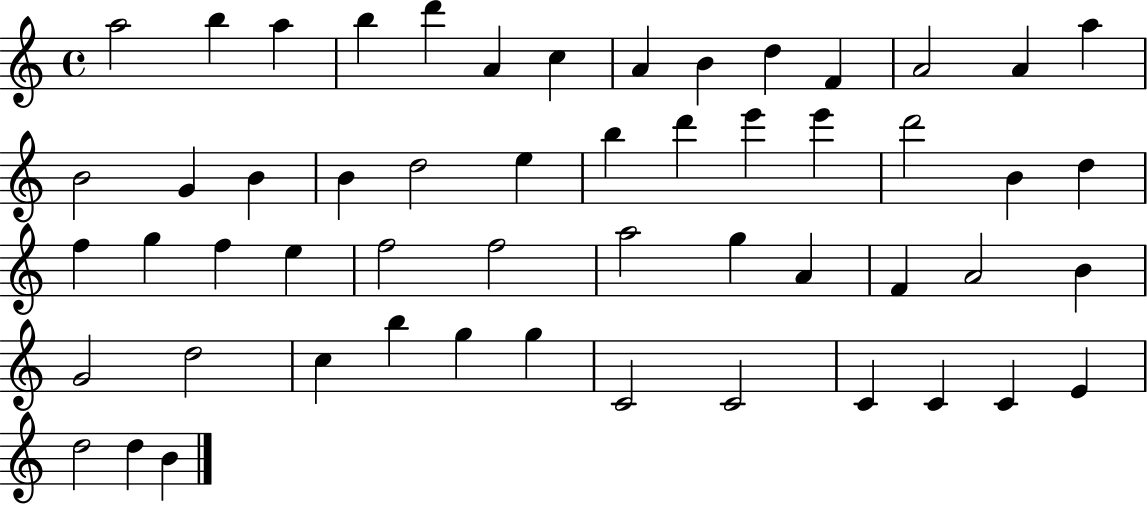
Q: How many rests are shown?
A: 0